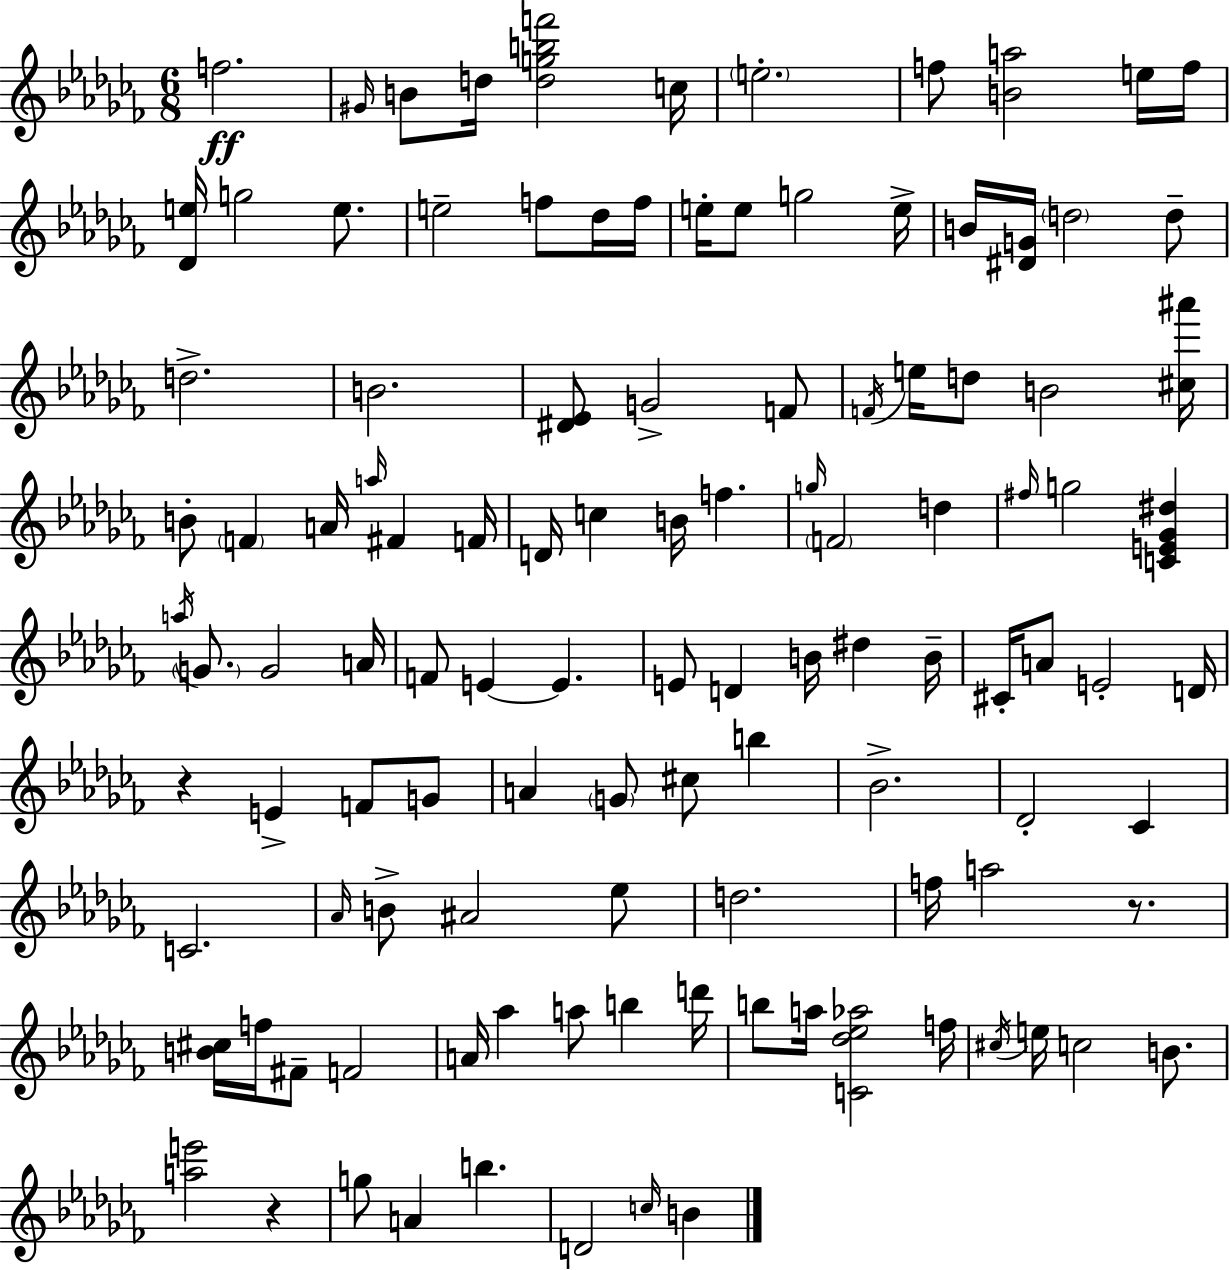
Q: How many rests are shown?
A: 3